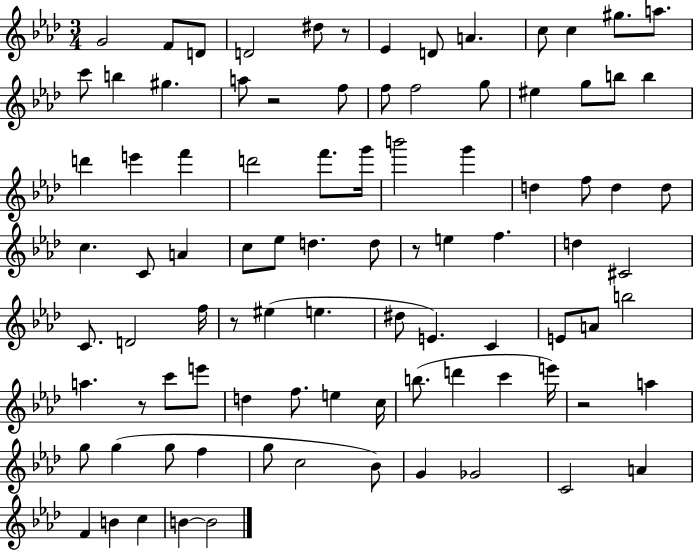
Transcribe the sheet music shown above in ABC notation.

X:1
T:
M:3/4
L:1/8
K:Ab
G4 F =D | =D4 ^d z | E2 =D =A3 | c c2 ^g3/2 =a3/2 |
c' =b2 ^g3 | =a z4 f | f f4 g | ^e2 g =b =b2 |
=d'2 =e'2 f'2 | =d'4 f'3/2 g'/2 | =b'4 g'2 | =d2 f =d2 =d |
c3 C =A2 | c e =d3 =d | z =e2 f3 | =d2 ^C4 |
C3/2 =D4 f/2 | z (^e2 =e3 | ^d =E3) C2 | =E =A =b4 |
=a3 z c' =e' | =d2 f3/2 =e2 c/2 | (=b3/2 =d'2 c'2 =e'/2) | z4 =a2 |
g (g2 g f2 | g c4 B) | G2 _G4 | C4 =A2 |
F2 =B2 c2 | =B2- =B4 |]